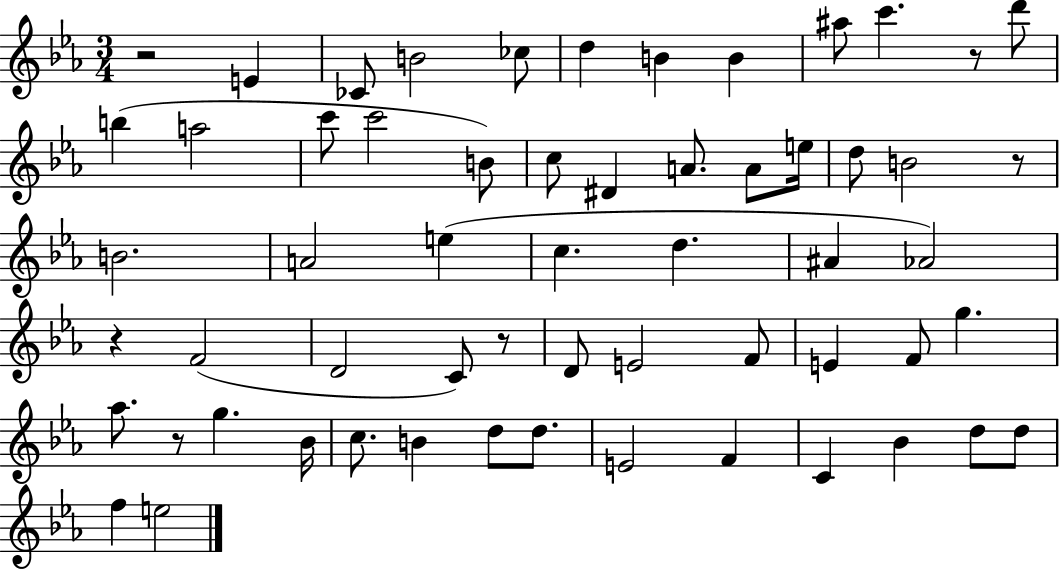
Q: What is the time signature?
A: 3/4